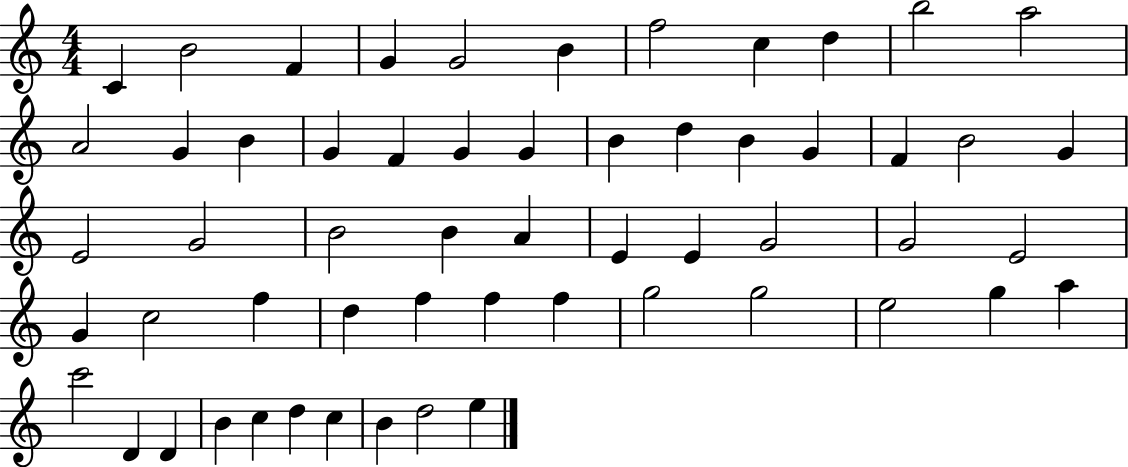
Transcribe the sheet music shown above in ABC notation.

X:1
T:
M:4/4
L:1/8
K:C
C2 B4 F2 | G2 G4 B2 | f4 c2 d2 | b4 a4 |
A4 G2 B2 | G2 F2 G2 G2 | B2 d2 B2 G2 | F2 B4 G2 |
E4 G4 | B4 B2 A2 | E2 E2 G4 | G4 E4 |
G2 c4 f2 | d2 f2 f2 f2 | g4 g4 | e4 g2 a2 |
c'4 D2 D2 | B2 c2 d2 c2 | B2 d4 e2 |]